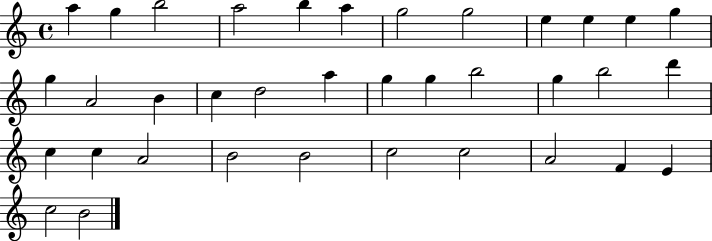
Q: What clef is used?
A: treble